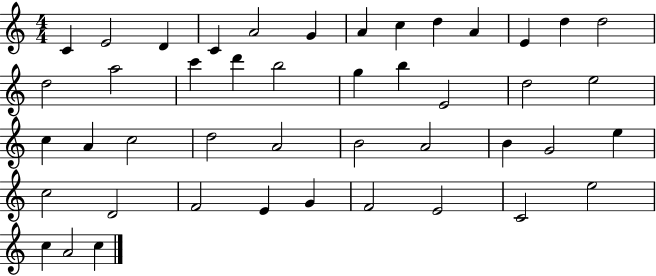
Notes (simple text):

C4/q E4/h D4/q C4/q A4/h G4/q A4/q C5/q D5/q A4/q E4/q D5/q D5/h D5/h A5/h C6/q D6/q B5/h G5/q B5/q E4/h D5/h E5/h C5/q A4/q C5/h D5/h A4/h B4/h A4/h B4/q G4/h E5/q C5/h D4/h F4/h E4/q G4/q F4/h E4/h C4/h E5/h C5/q A4/h C5/q